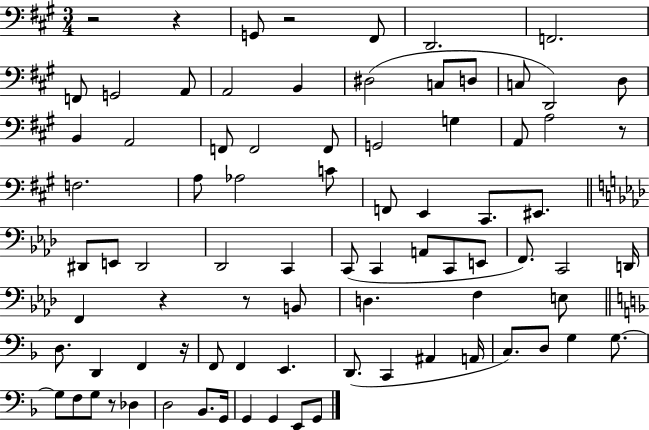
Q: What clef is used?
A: bass